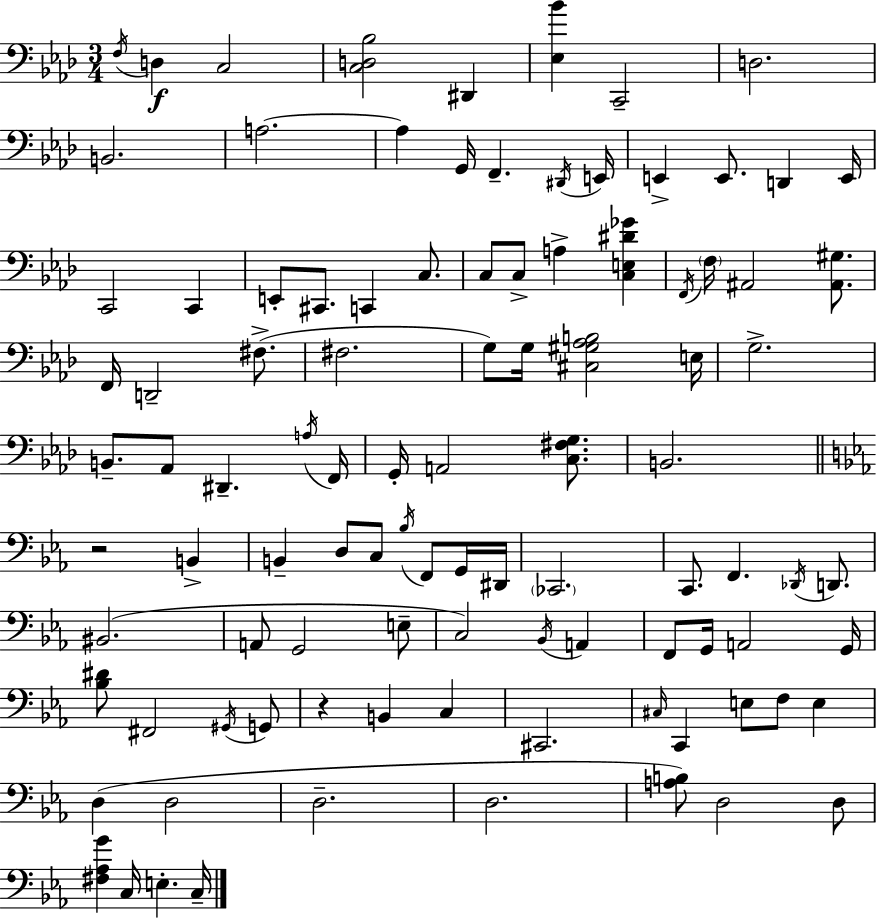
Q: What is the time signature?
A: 3/4